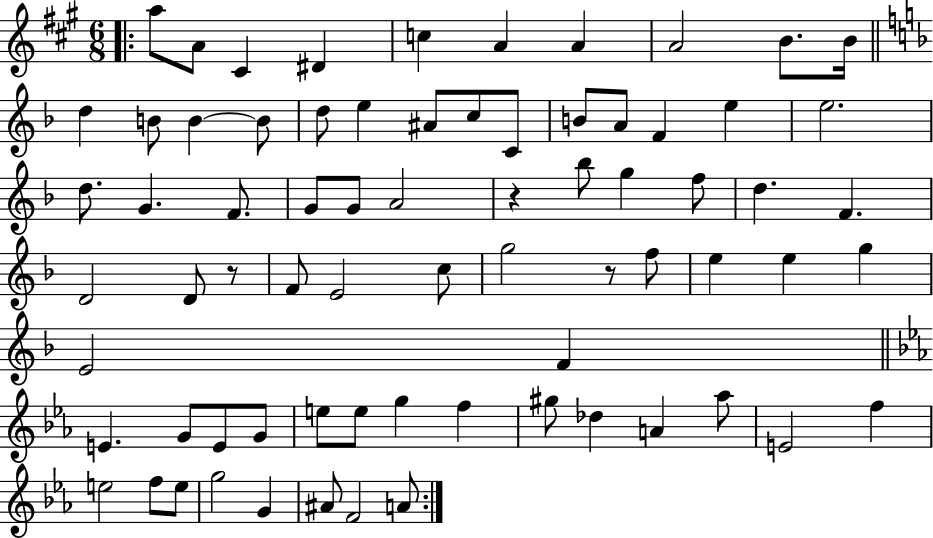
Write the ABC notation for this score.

X:1
T:
M:6/8
L:1/8
K:A
|: a A C2 ^D2 | =c2 A2 A2 | A4 B3/2 B/2 ||
K:F
d2 =B =B2- =B | d e2 ^A c C | =B A F2 e2 | e6 |
d3/2 G3 F3/2 | G G A4 | z2 b g2 f | d3 F3 |
D4 D z | F E4 c | g4 z f | e2 e2 g2 |
E4 F2 ||
K:Eb
=E3 G =E G | =e =e g2 f2 | ^g _d2 =A2 _a | =E4 f2 |
=e4 f =e | g4 G2 | ^A F4 =A :|